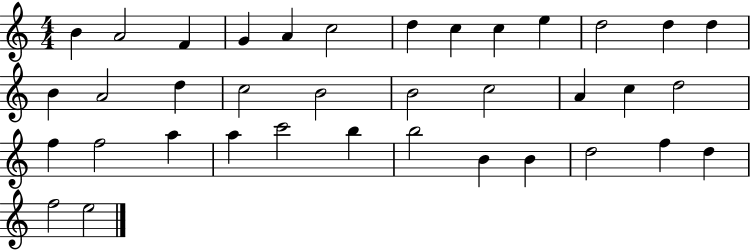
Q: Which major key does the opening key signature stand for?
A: C major